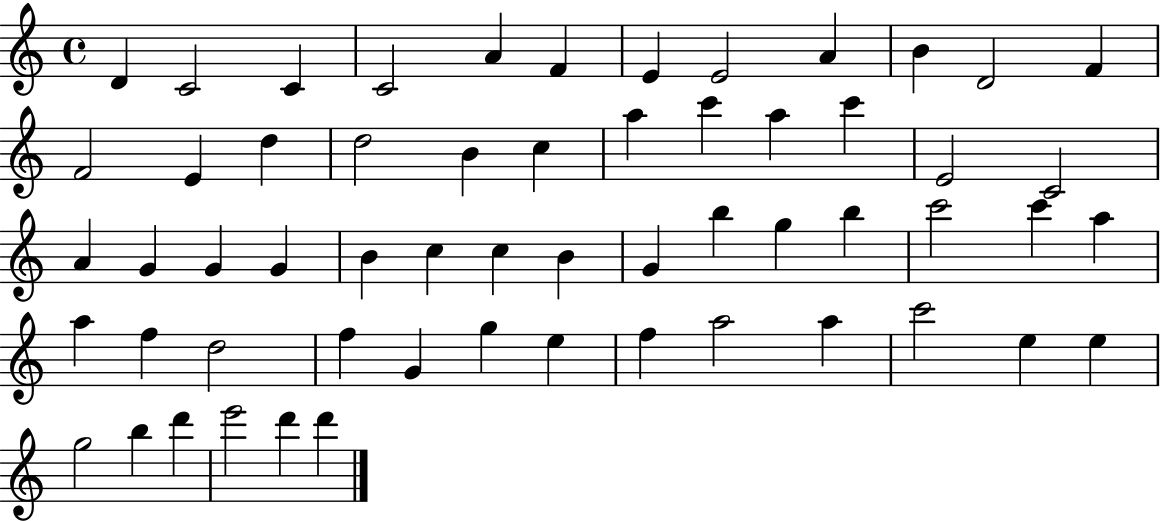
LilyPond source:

{
  \clef treble
  \time 4/4
  \defaultTimeSignature
  \key c \major
  d'4 c'2 c'4 | c'2 a'4 f'4 | e'4 e'2 a'4 | b'4 d'2 f'4 | \break f'2 e'4 d''4 | d''2 b'4 c''4 | a''4 c'''4 a''4 c'''4 | e'2 c'2 | \break a'4 g'4 g'4 g'4 | b'4 c''4 c''4 b'4 | g'4 b''4 g''4 b''4 | c'''2 c'''4 a''4 | \break a''4 f''4 d''2 | f''4 g'4 g''4 e''4 | f''4 a''2 a''4 | c'''2 e''4 e''4 | \break g''2 b''4 d'''4 | e'''2 d'''4 d'''4 | \bar "|."
}